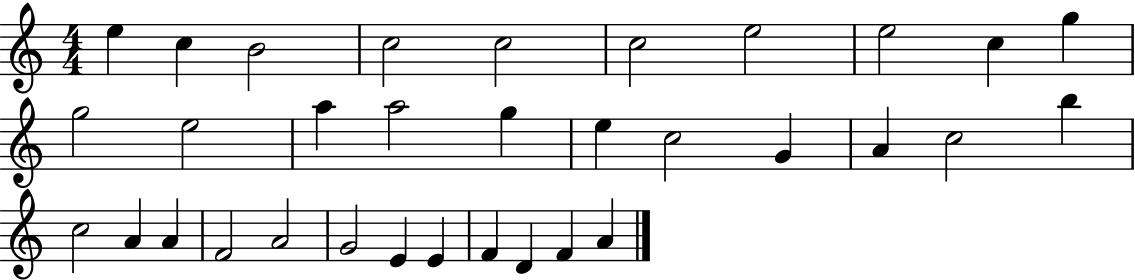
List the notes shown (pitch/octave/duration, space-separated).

E5/q C5/q B4/h C5/h C5/h C5/h E5/h E5/h C5/q G5/q G5/h E5/h A5/q A5/h G5/q E5/q C5/h G4/q A4/q C5/h B5/q C5/h A4/q A4/q F4/h A4/h G4/h E4/q E4/q F4/q D4/q F4/q A4/q